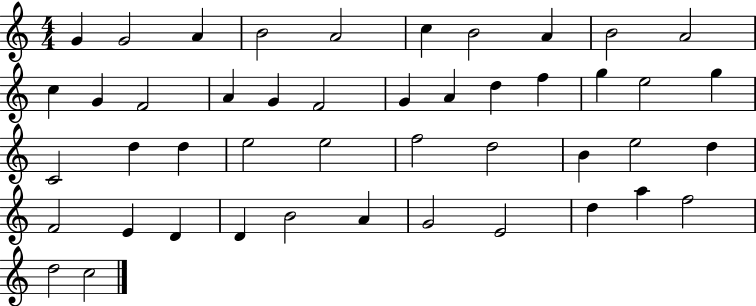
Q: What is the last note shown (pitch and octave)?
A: C5